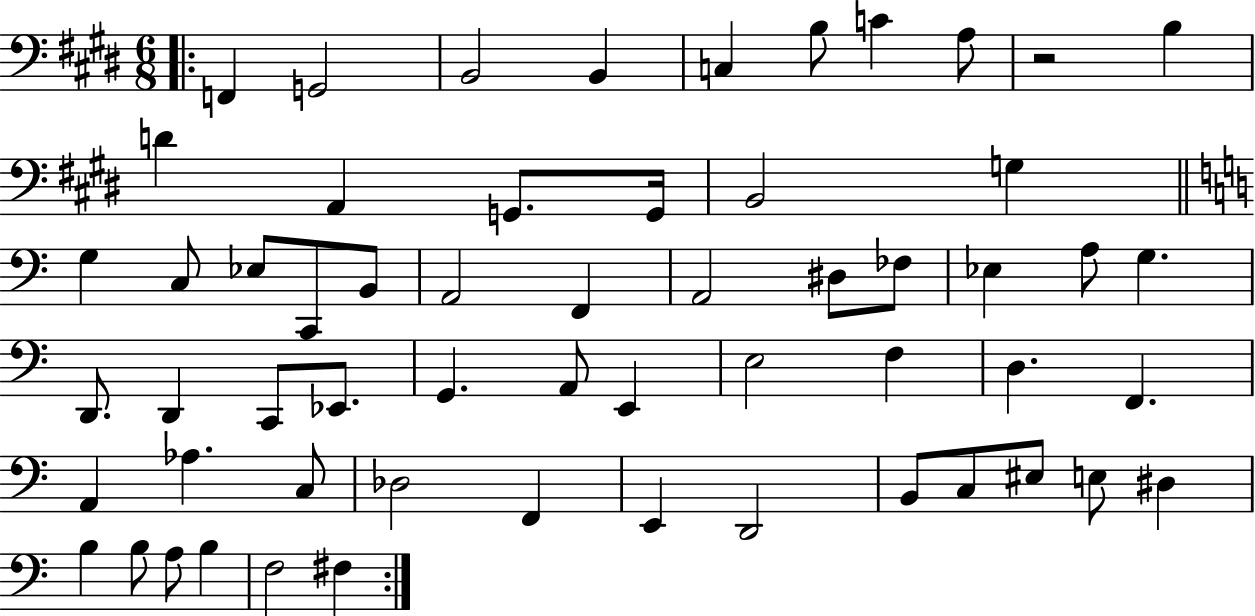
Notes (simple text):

F2/q G2/h B2/h B2/q C3/q B3/e C4/q A3/e R/h B3/q D4/q A2/q G2/e. G2/s B2/h G3/q G3/q C3/e Eb3/e C2/e B2/e A2/h F2/q A2/h D#3/e Fb3/e Eb3/q A3/e G3/q. D2/e. D2/q C2/e Eb2/e. G2/q. A2/e E2/q E3/h F3/q D3/q. F2/q. A2/q Ab3/q. C3/e Db3/h F2/q E2/q D2/h B2/e C3/e E#3/e E3/e D#3/q B3/q B3/e A3/e B3/q F3/h F#3/q